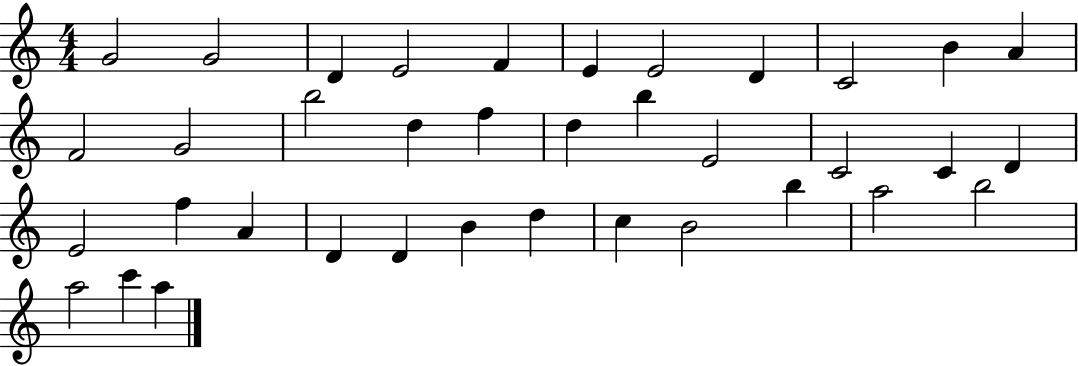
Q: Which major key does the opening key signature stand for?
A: C major